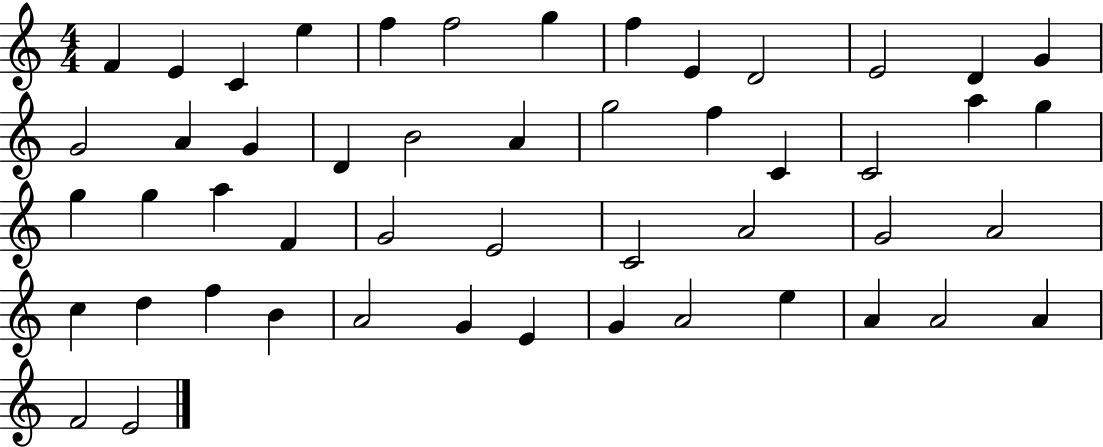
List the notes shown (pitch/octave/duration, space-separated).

F4/q E4/q C4/q E5/q F5/q F5/h G5/q F5/q E4/q D4/h E4/h D4/q G4/q G4/h A4/q G4/q D4/q B4/h A4/q G5/h F5/q C4/q C4/h A5/q G5/q G5/q G5/q A5/q F4/q G4/h E4/h C4/h A4/h G4/h A4/h C5/q D5/q F5/q B4/q A4/h G4/q E4/q G4/q A4/h E5/q A4/q A4/h A4/q F4/h E4/h